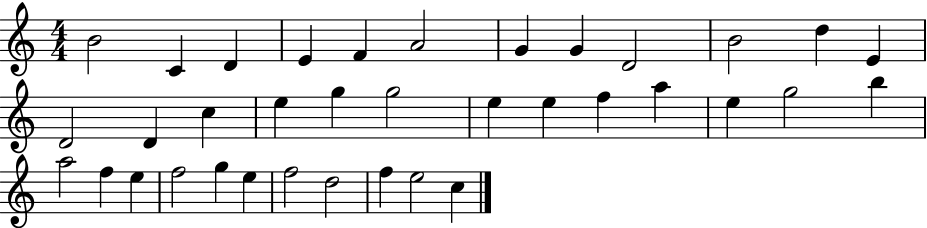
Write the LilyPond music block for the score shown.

{
  \clef treble
  \numericTimeSignature
  \time 4/4
  \key c \major
  b'2 c'4 d'4 | e'4 f'4 a'2 | g'4 g'4 d'2 | b'2 d''4 e'4 | \break d'2 d'4 c''4 | e''4 g''4 g''2 | e''4 e''4 f''4 a''4 | e''4 g''2 b''4 | \break a''2 f''4 e''4 | f''2 g''4 e''4 | f''2 d''2 | f''4 e''2 c''4 | \break \bar "|."
}